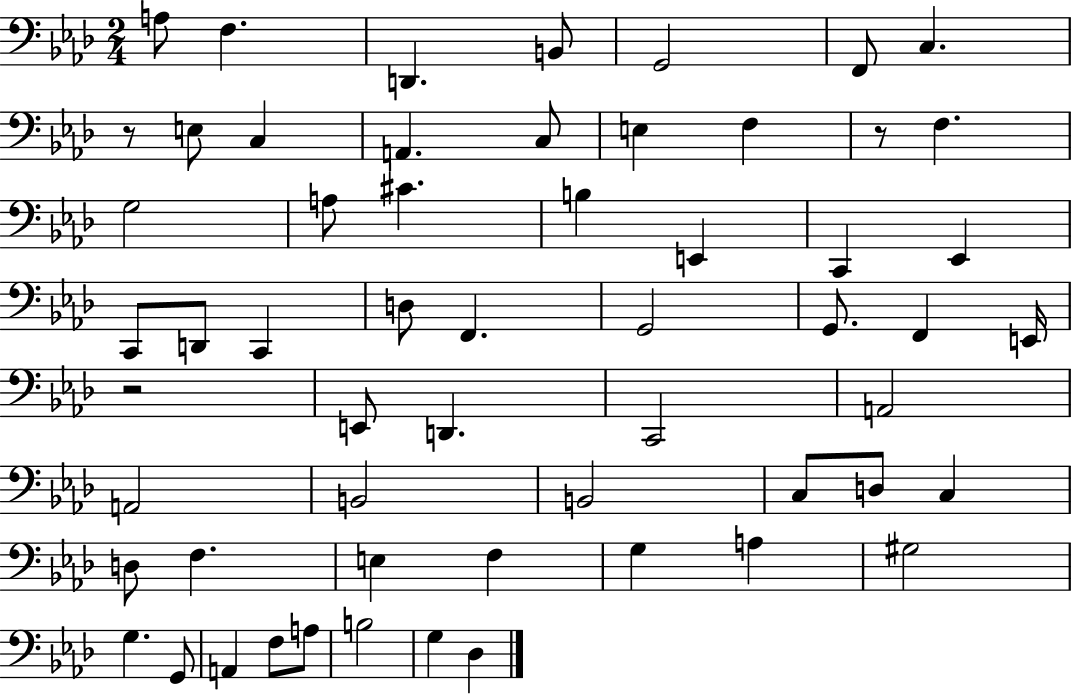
A3/e F3/q. D2/q. B2/e G2/h F2/e C3/q. R/e E3/e C3/q A2/q. C3/e E3/q F3/q R/e F3/q. G3/h A3/e C#4/q. B3/q E2/q C2/q Eb2/q C2/e D2/e C2/q D3/e F2/q. G2/h G2/e. F2/q E2/s R/h E2/e D2/q. C2/h A2/h A2/h B2/h B2/h C3/e D3/e C3/q D3/e F3/q. E3/q F3/q G3/q A3/q G#3/h G3/q. G2/e A2/q F3/e A3/e B3/h G3/q Db3/q